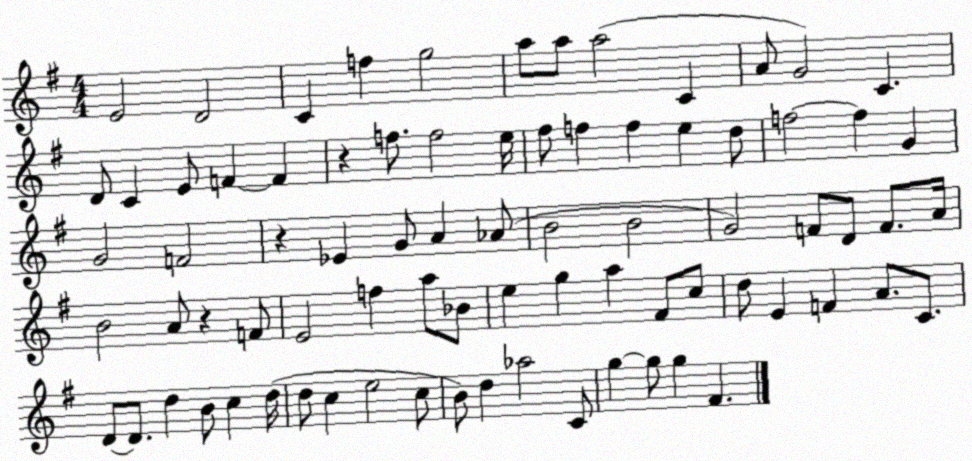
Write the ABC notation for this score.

X:1
T:
M:4/4
L:1/8
K:G
E4 D4 | C2 =f2 g4 | a a (a4 C2 | A G4) C3 |
D C2 E =F2- =F2 | z2 =f3/2 =f4 e/2 | f =f2 =f2 e2 d | =f4- =f2 G2 |
G4 =F4 | z2 _E2 G A2 (_A | B4 B4 | G4) =F D =F3/2 A/2 |
B4 A z2 =F | E4 =f2 a _B | e2 g2 a2 F c | d E2 =F2 A3/2 C3/2 |
D- D3/2 d2 B c2 (d/2 | d c2 e4 c | B) d2 _a4 C | g2- g g2 F3 |]